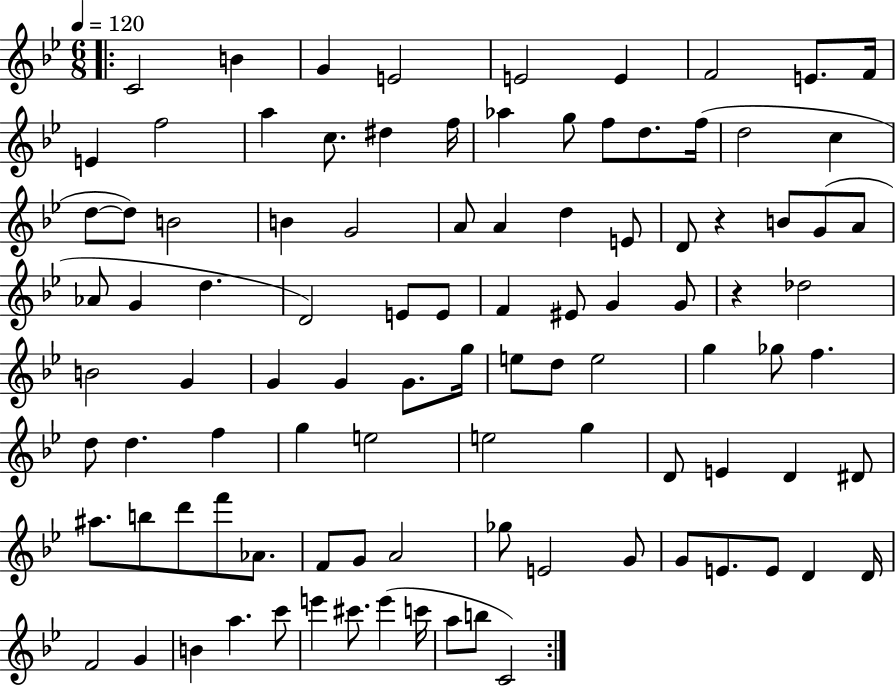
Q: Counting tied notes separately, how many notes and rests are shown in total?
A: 99